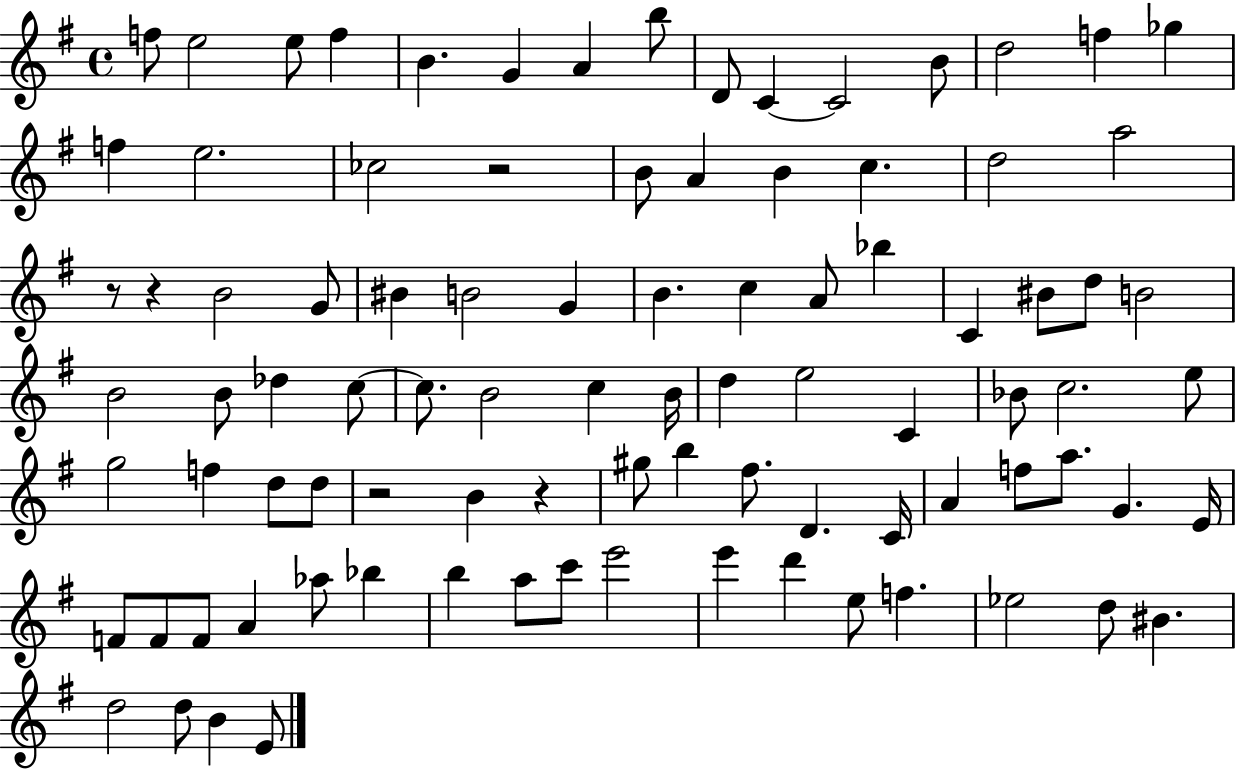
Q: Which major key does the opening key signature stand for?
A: G major